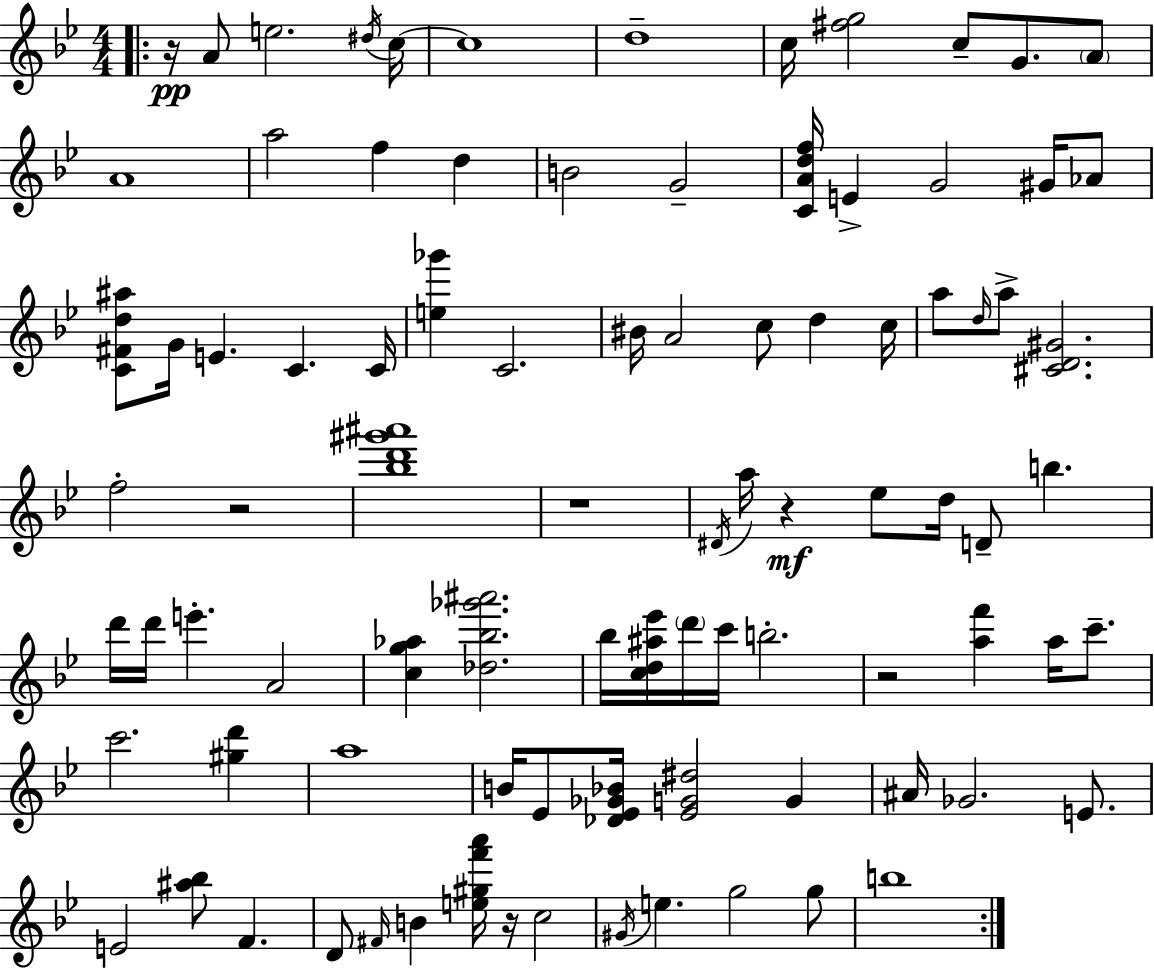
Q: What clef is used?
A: treble